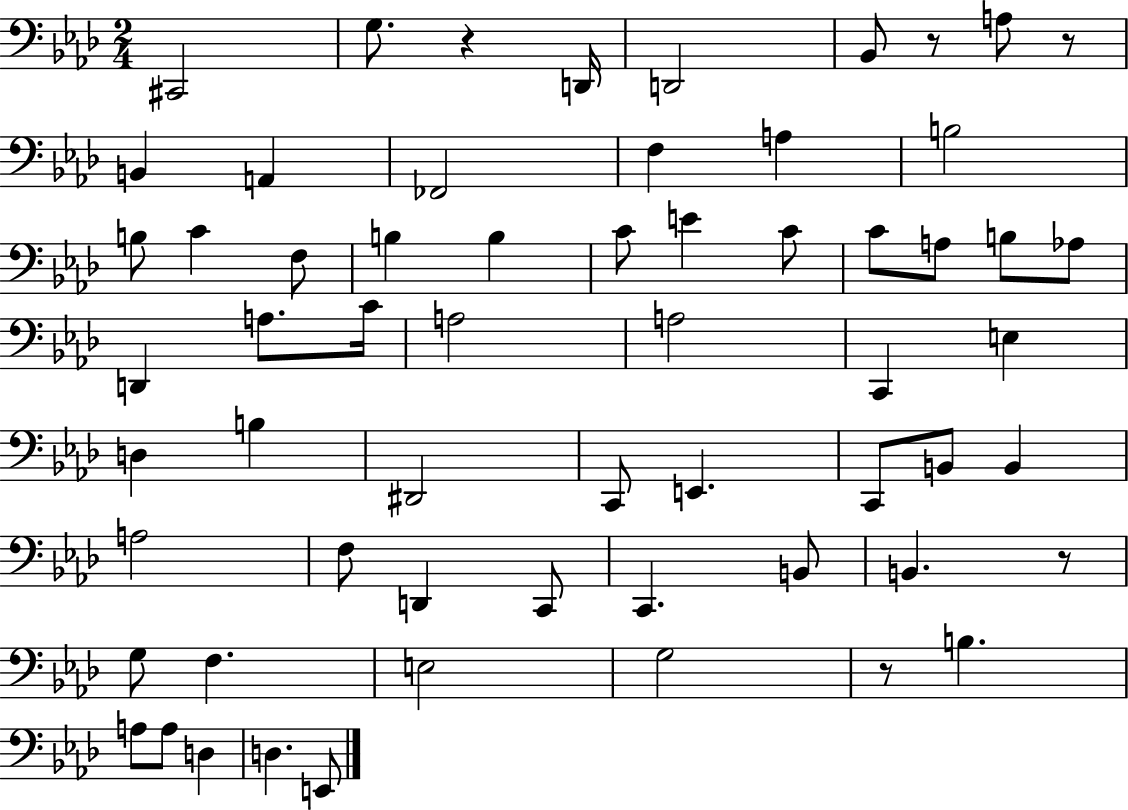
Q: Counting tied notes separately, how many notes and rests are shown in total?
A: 61